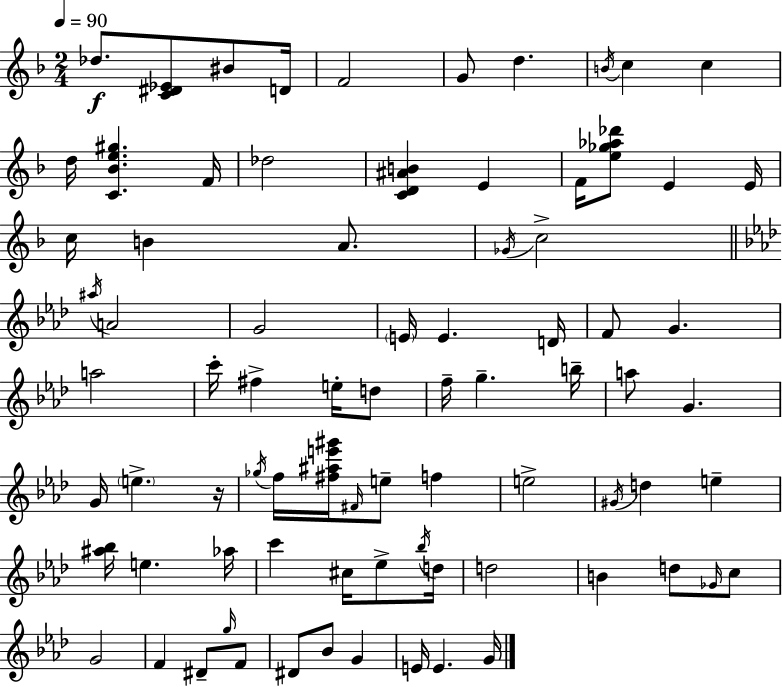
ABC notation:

X:1
T:
M:2/4
L:1/8
Q:1/4=90
K:Dm
!f!_d3/2 [C^D_E] ^B =D/2 | F4 | G d3 | {/=B/2} c2 c2 |
d/2 [CBe^g]3 F/2 | _d4 | [CD^A=B]2 E2 | F/2 [e_g_a_d'] E2 E/2 |
c/2 =B2 A3/2 | {/_G/2} !accent!c4 ||
K:Ab
{/^a/2} =A4 | G4 | =E/2 =E3 =D/2 | F G3 |
=a4 | .c'/2 !accent!^f2 .=e/2 =d | !tenuto!f/2 !tenuto!g3 !tenuto!=b/2 | =a G3 |
G/2 !accent!=e3 z/2 | {/_g/2} f/2 [^f^a=e'^g']/2 {^F/2} !tenuto!=e =f2 | !accent!=e4 | {/^G/2} =d2 !tenuto!=e2 |
[^ab]/2 =e3 _a/2 | c'2 ^c/2 !accent!e {/b/2} =d/2 | =d4 | =B2 =d {_G/2} c |
G4 | F2 !tenuto!^D {g/2} F | ^D B G2 | =E/2 =E3 G/2 |]